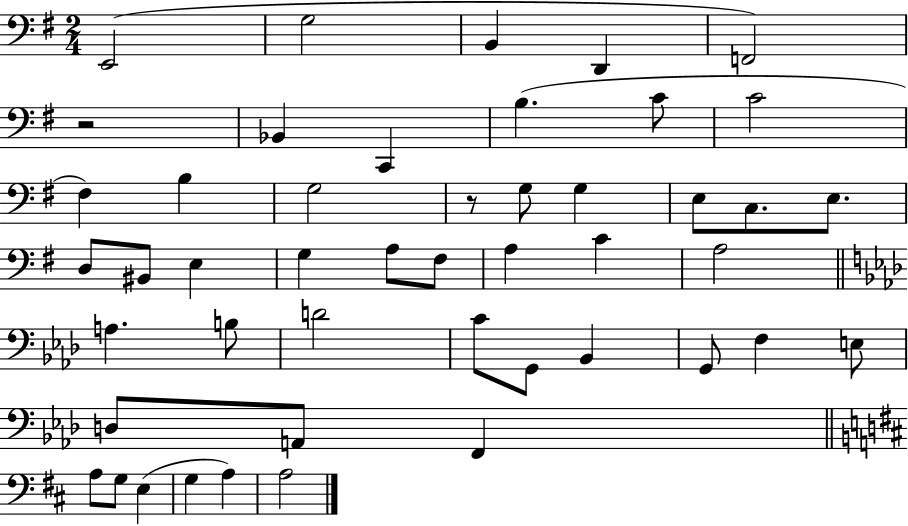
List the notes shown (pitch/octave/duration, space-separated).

E2/h G3/h B2/q D2/q F2/h R/h Bb2/q C2/q B3/q. C4/e C4/h F#3/q B3/q G3/h R/e G3/e G3/q E3/e C3/e. E3/e. D3/e B#2/e E3/q G3/q A3/e F#3/e A3/q C4/q A3/h A3/q. B3/e D4/h C4/e G2/e Bb2/q G2/e F3/q E3/e D3/e A2/e F2/q A3/e G3/e E3/q G3/q A3/q A3/h